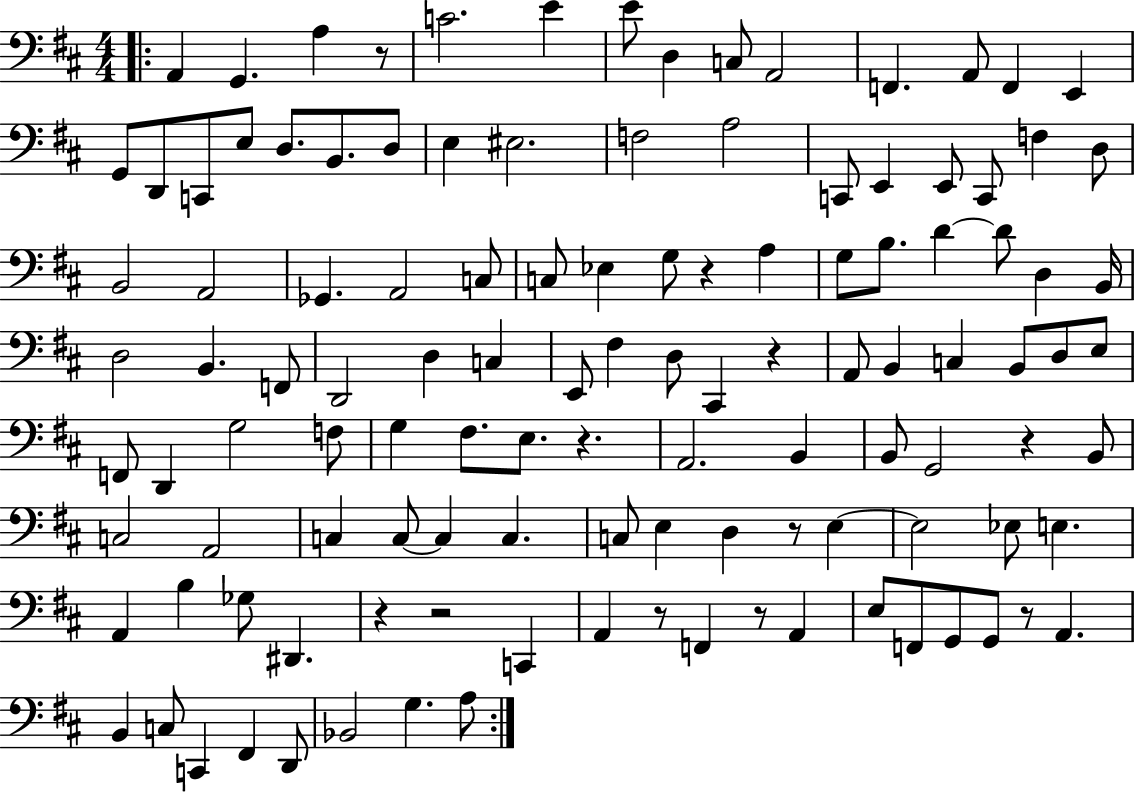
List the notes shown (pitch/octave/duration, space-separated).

A2/q G2/q. A3/q R/e C4/h. E4/q E4/e D3/q C3/e A2/h F2/q. A2/e F2/q E2/q G2/e D2/e C2/e E3/e D3/e. B2/e. D3/e E3/q E#3/h. F3/h A3/h C2/e E2/q E2/e C2/e F3/q D3/e B2/h A2/h Gb2/q. A2/h C3/e C3/e Eb3/q G3/e R/q A3/q G3/e B3/e. D4/q D4/e D3/q B2/s D3/h B2/q. F2/e D2/h D3/q C3/q E2/e F#3/q D3/e C#2/q R/q A2/e B2/q C3/q B2/e D3/e E3/e F2/e D2/q G3/h F3/e G3/q F#3/e. E3/e. R/q. A2/h. B2/q B2/e G2/h R/q B2/e C3/h A2/h C3/q C3/e C3/q C3/q. C3/e E3/q D3/q R/e E3/q E3/h Eb3/e E3/q. A2/q B3/q Gb3/e D#2/q. R/q R/h C2/q A2/q R/e F2/q R/e A2/q E3/e F2/e G2/e G2/e R/e A2/q. B2/q C3/e C2/q F#2/q D2/e Bb2/h G3/q. A3/e